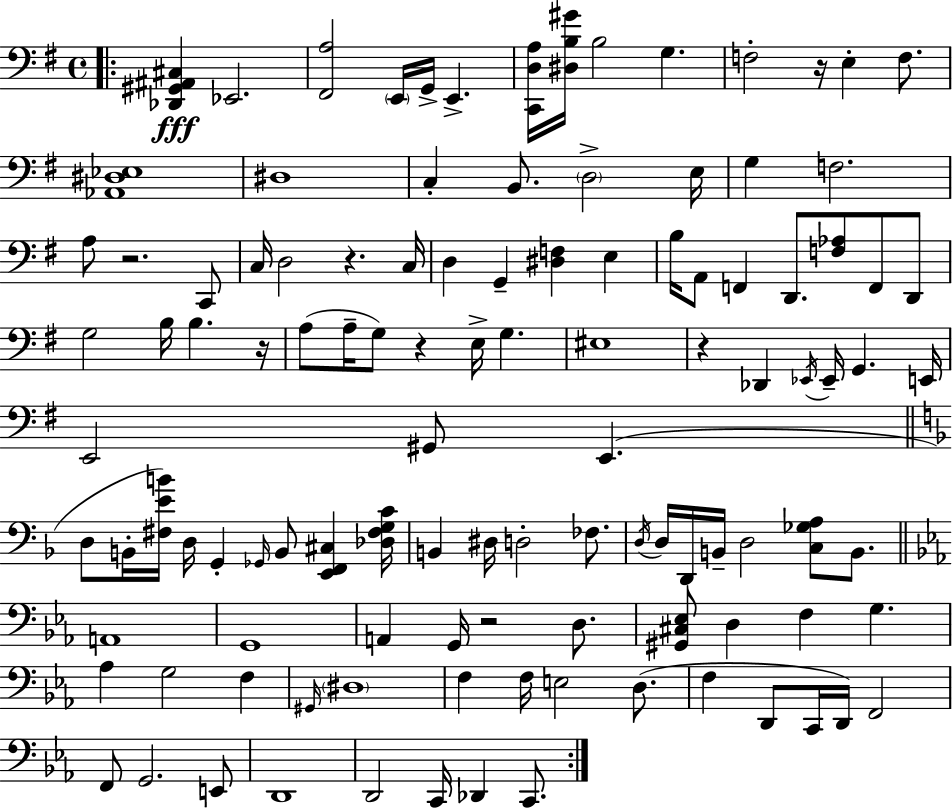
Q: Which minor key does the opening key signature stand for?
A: E minor